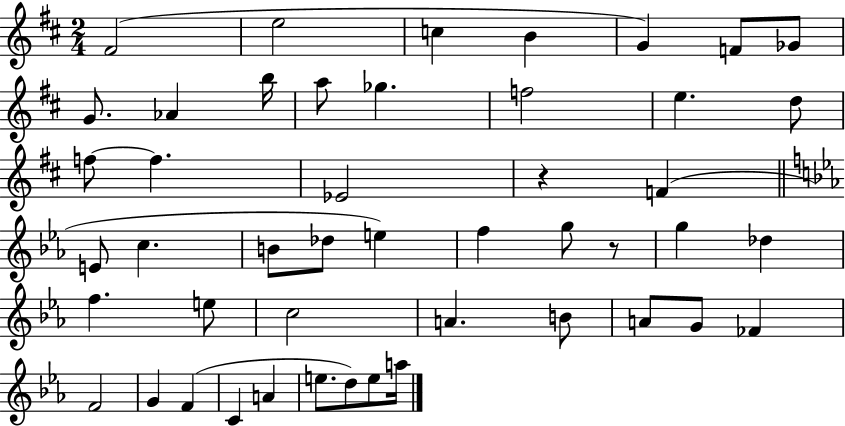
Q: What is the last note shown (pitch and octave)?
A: A5